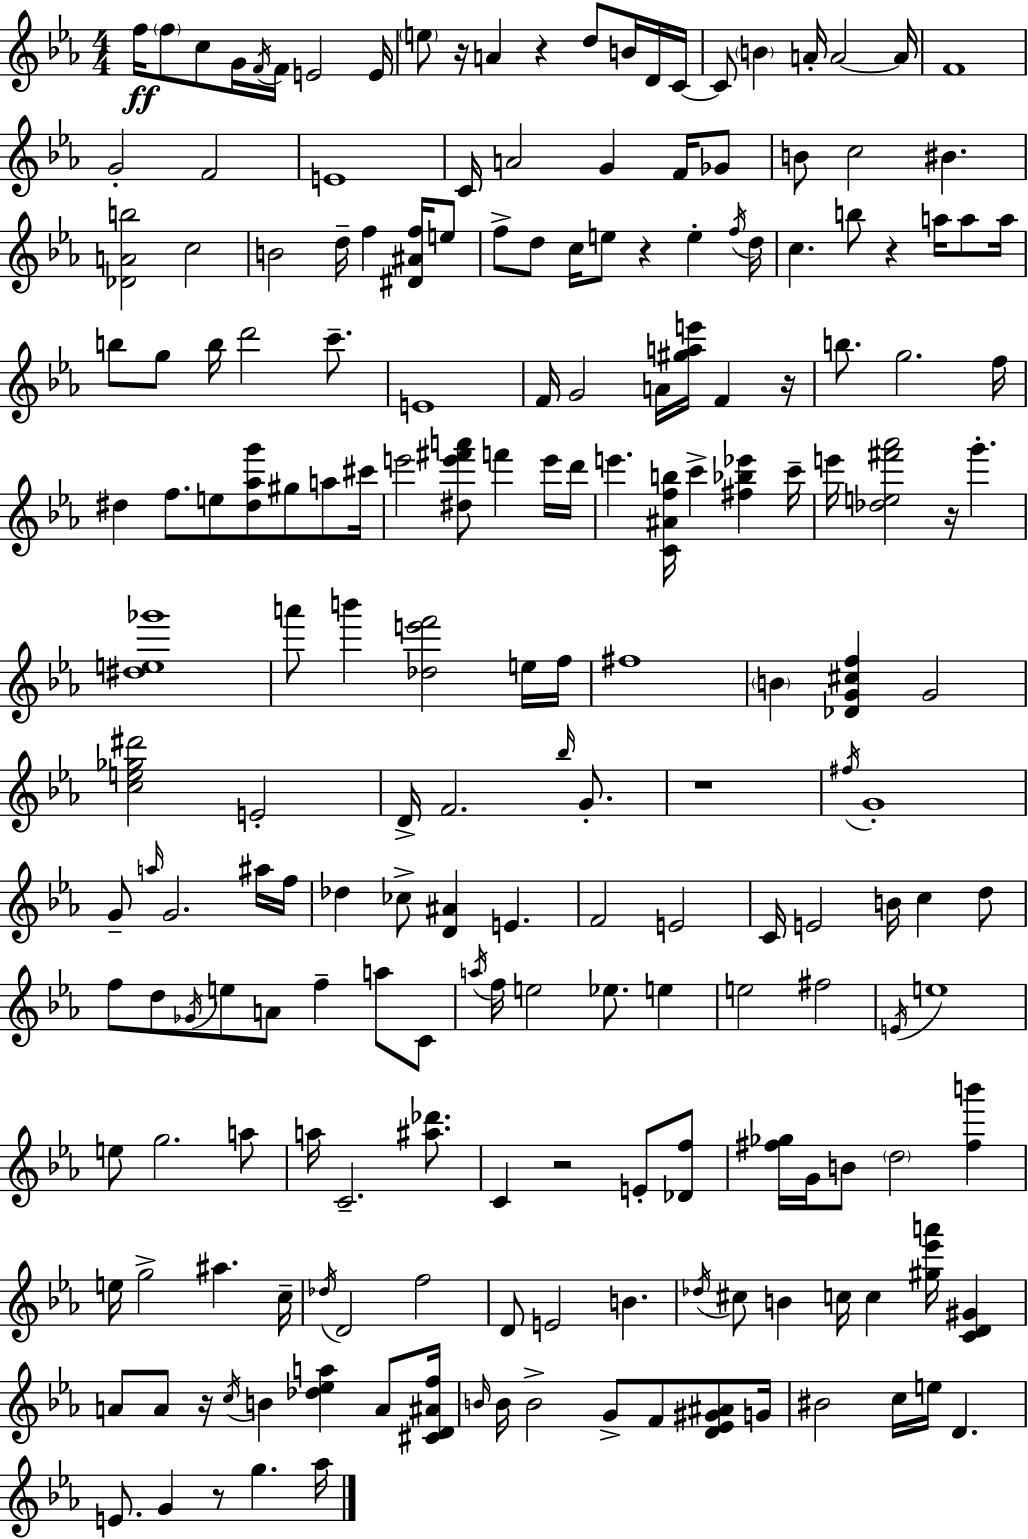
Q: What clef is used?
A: treble